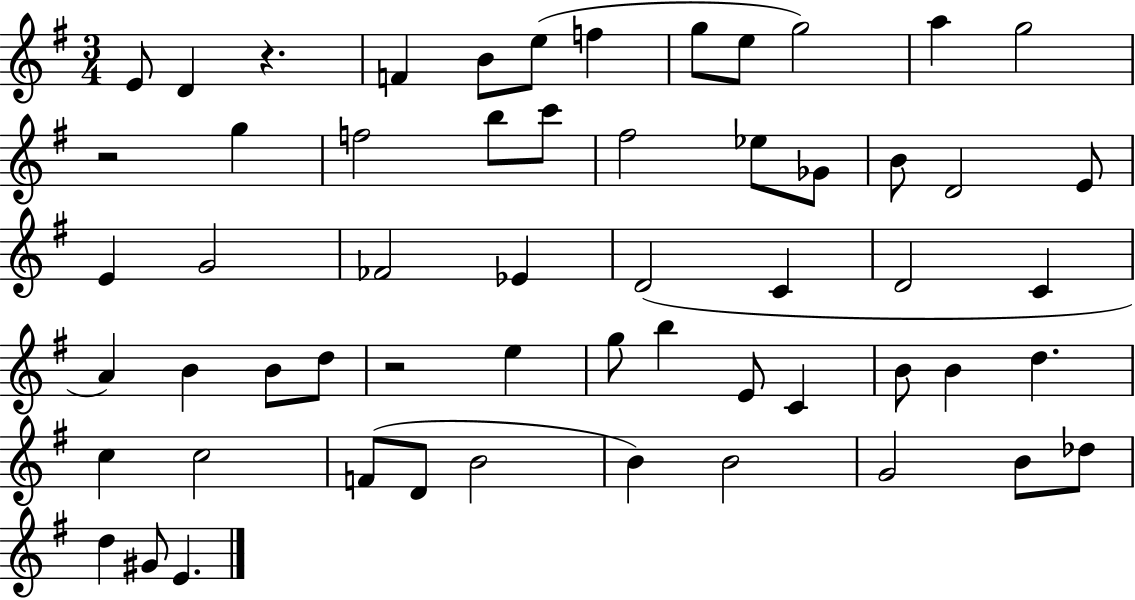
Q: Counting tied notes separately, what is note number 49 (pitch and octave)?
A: G4